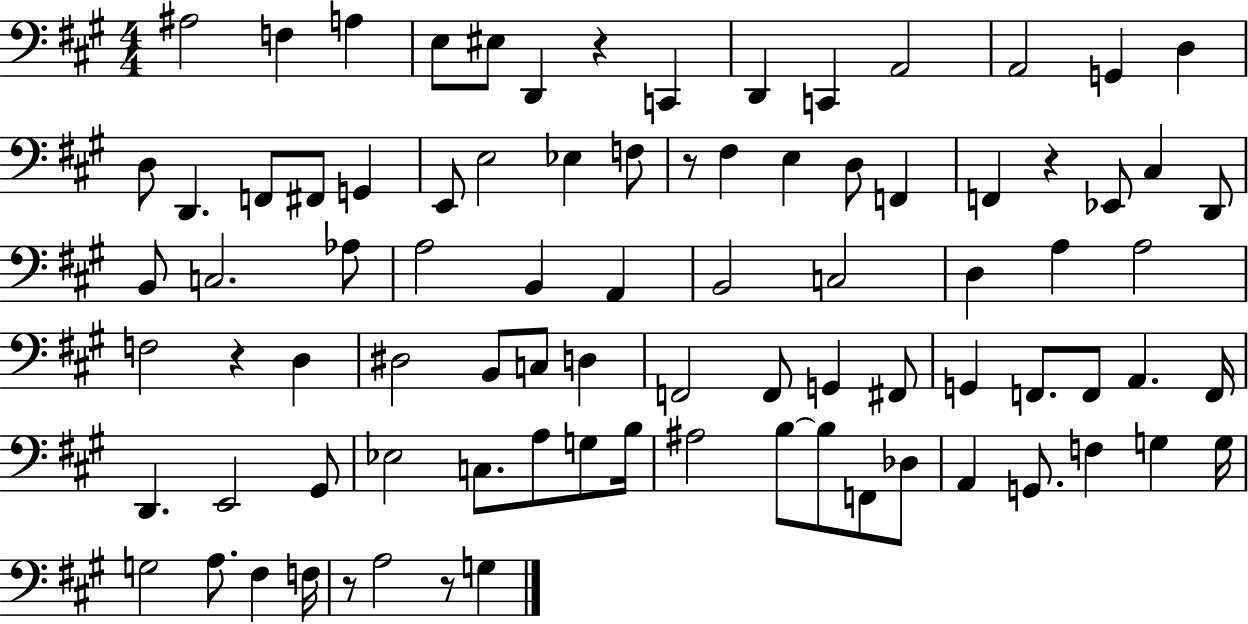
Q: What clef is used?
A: bass